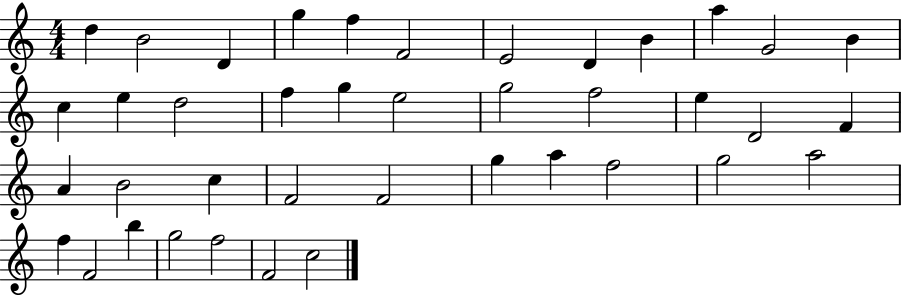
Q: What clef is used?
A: treble